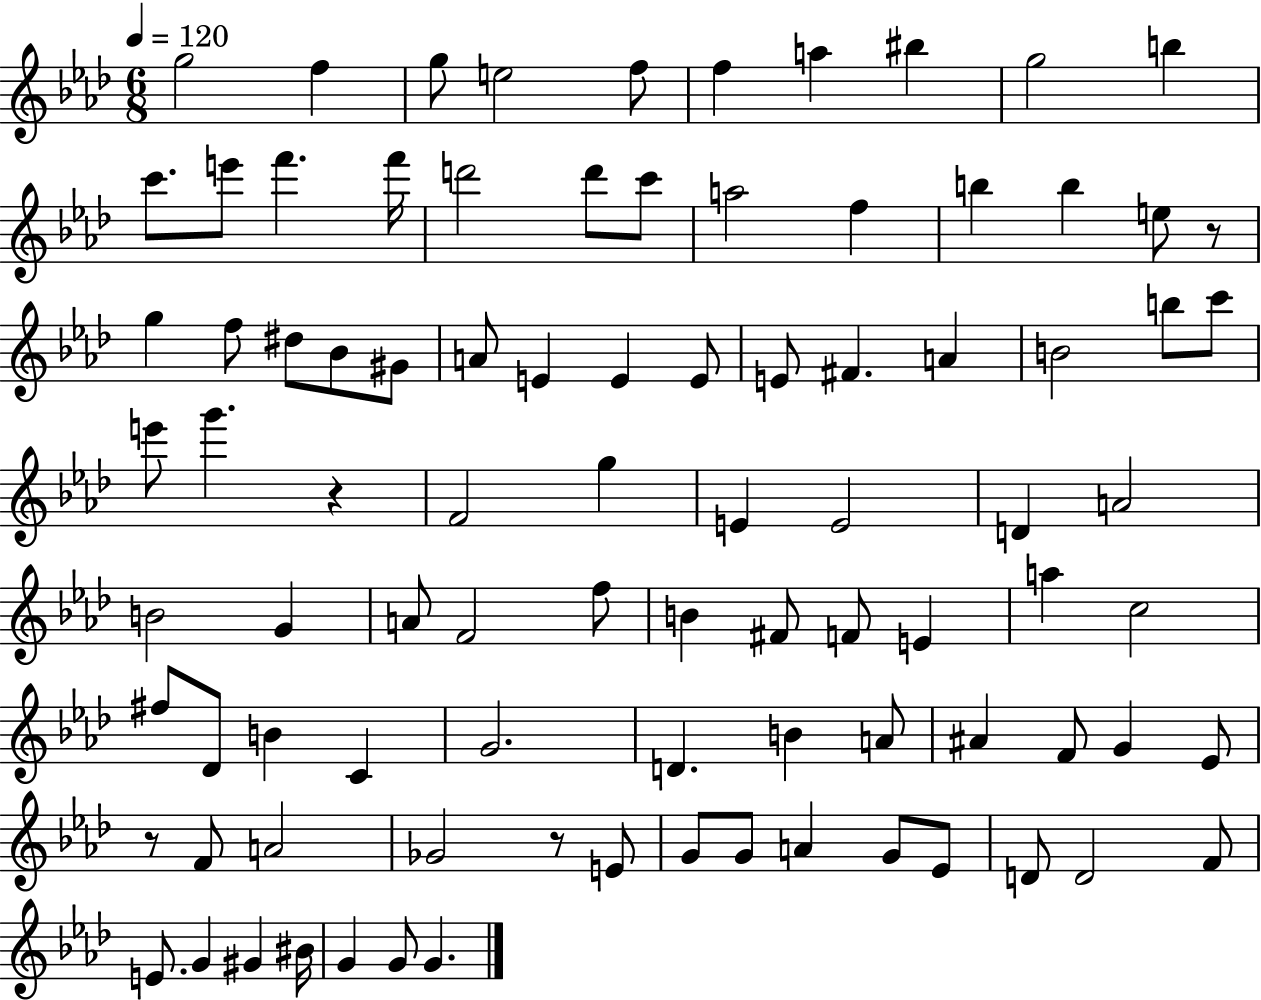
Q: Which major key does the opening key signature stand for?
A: Ab major